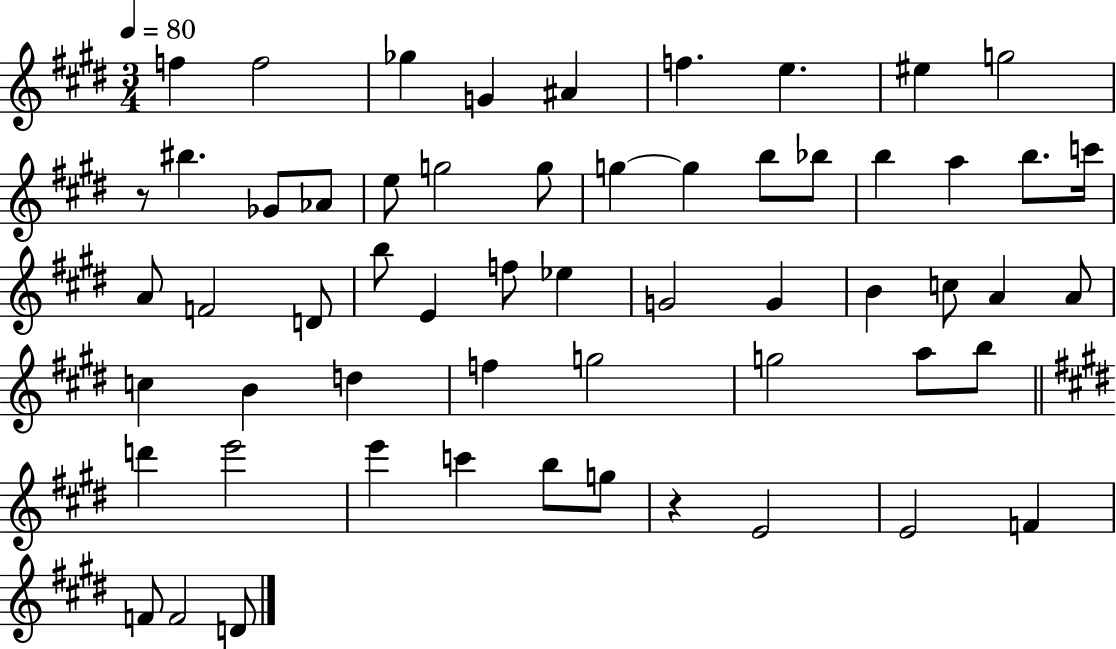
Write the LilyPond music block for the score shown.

{
  \clef treble
  \numericTimeSignature
  \time 3/4
  \key e \major
  \tempo 4 = 80
  f''4 f''2 | ges''4 g'4 ais'4 | f''4. e''4. | eis''4 g''2 | \break r8 bis''4. ges'8 aes'8 | e''8 g''2 g''8 | g''4~ g''4 b''8 bes''8 | b''4 a''4 b''8. c'''16 | \break a'8 f'2 d'8 | b''8 e'4 f''8 ees''4 | g'2 g'4 | b'4 c''8 a'4 a'8 | \break c''4 b'4 d''4 | f''4 g''2 | g''2 a''8 b''8 | \bar "||" \break \key e \major d'''4 e'''2 | e'''4 c'''4 b''8 g''8 | r4 e'2 | e'2 f'4 | \break f'8 f'2 d'8 | \bar "|."
}